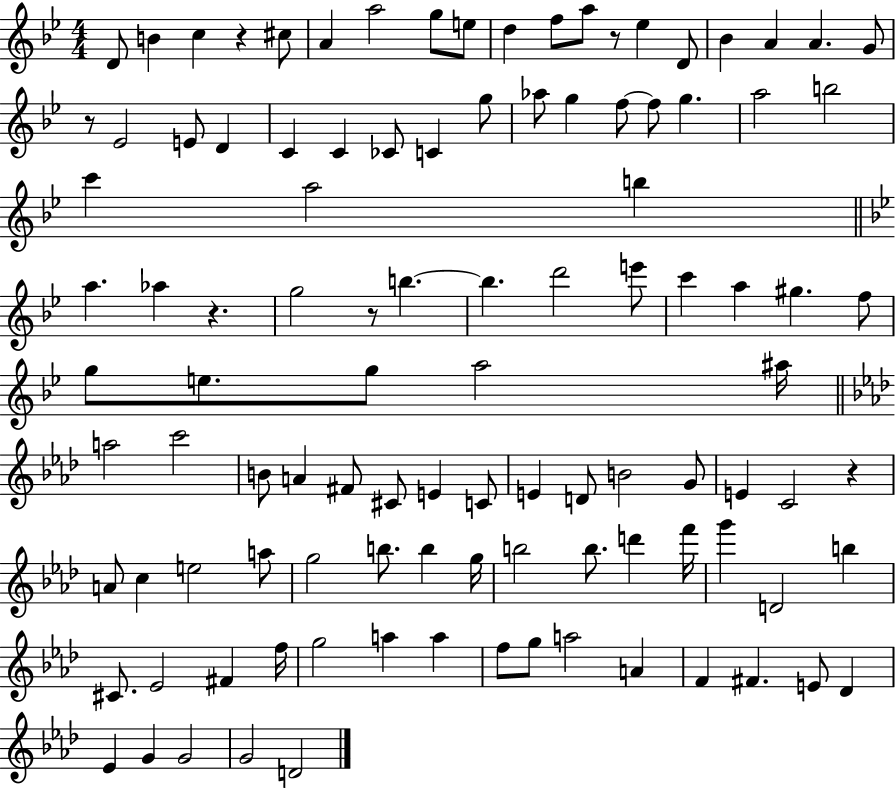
D4/e B4/q C5/q R/q C#5/e A4/q A5/h G5/e E5/e D5/q F5/e A5/e R/e Eb5/q D4/e Bb4/q A4/q A4/q. G4/e R/e Eb4/h E4/e D4/q C4/q C4/q Cb4/e C4/q G5/e Ab5/e G5/q F5/e F5/e G5/q. A5/h B5/h C6/q A5/h B5/q A5/q. Ab5/q R/q. G5/h R/e B5/q. B5/q. D6/h E6/e C6/q A5/q G#5/q. F5/e G5/e E5/e. G5/e A5/h A#5/s A5/h C6/h B4/e A4/q F#4/e C#4/e E4/q C4/e E4/q D4/e B4/h G4/e E4/q C4/h R/q A4/e C5/q E5/h A5/e G5/h B5/e. B5/q G5/s B5/h B5/e. D6/q F6/s G6/q D4/h B5/q C#4/e. Eb4/h F#4/q F5/s G5/h A5/q A5/q F5/e G5/e A5/h A4/q F4/q F#4/q. E4/e Db4/q Eb4/q G4/q G4/h G4/h D4/h